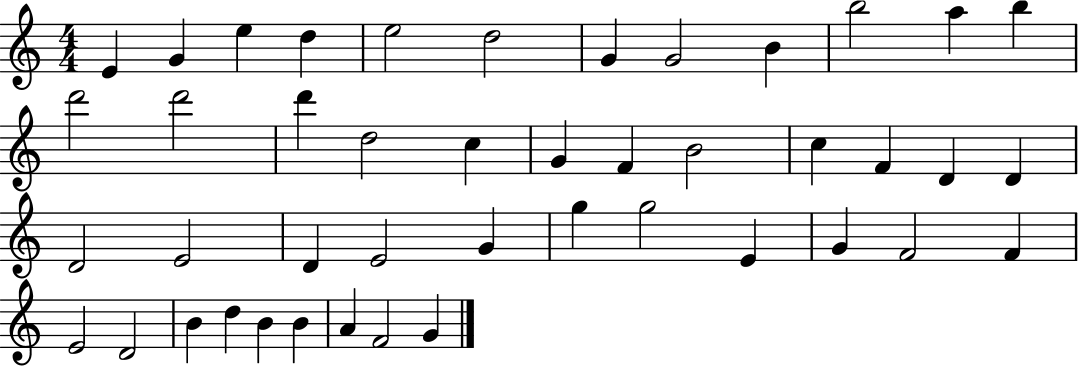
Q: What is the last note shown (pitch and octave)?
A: G4